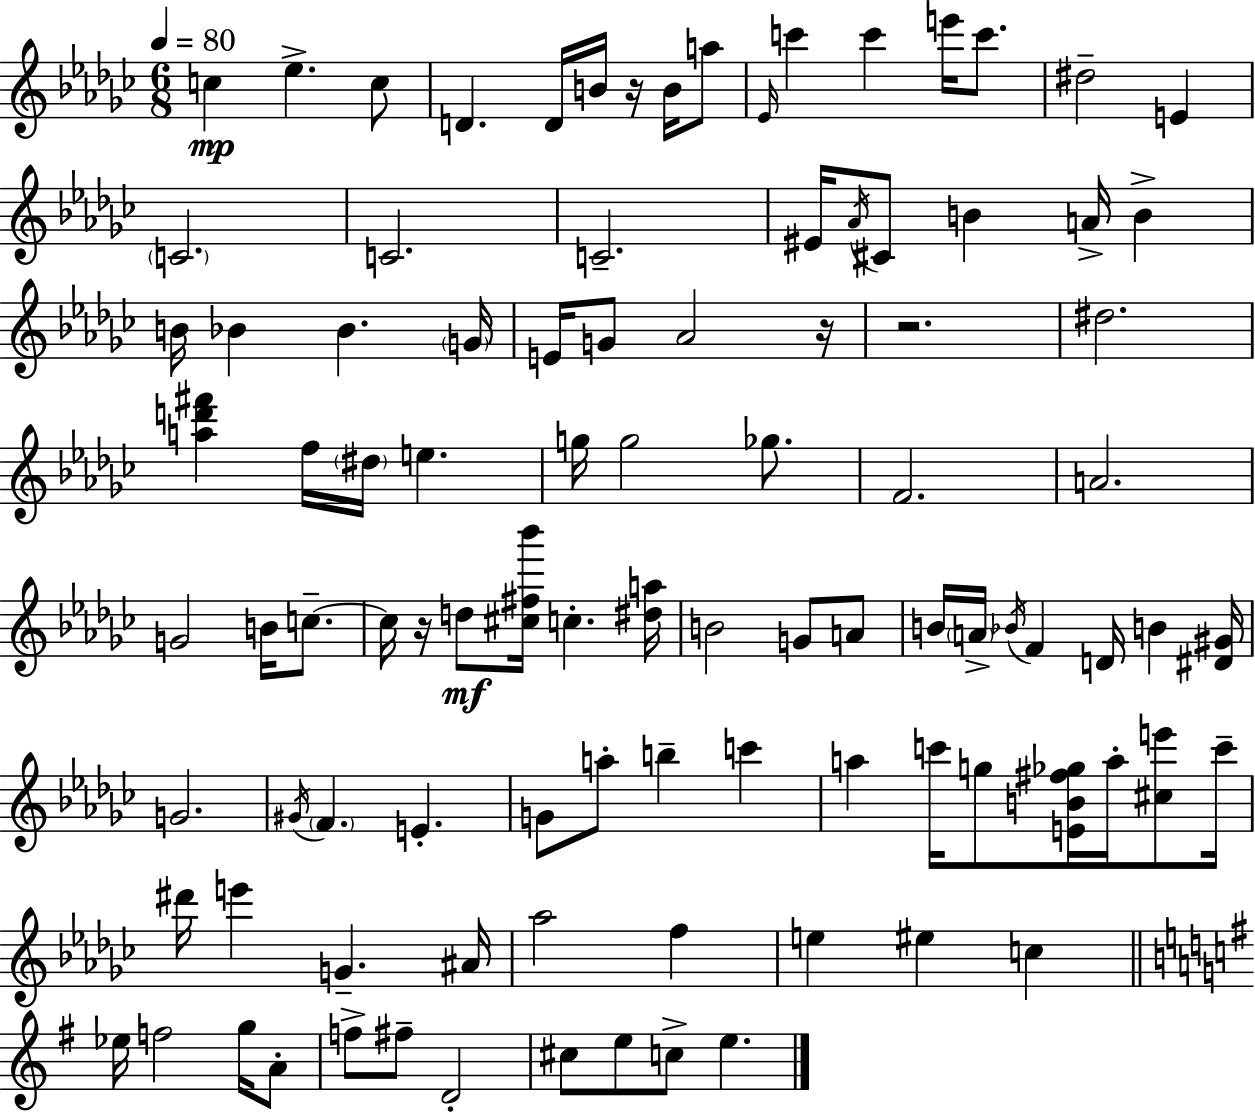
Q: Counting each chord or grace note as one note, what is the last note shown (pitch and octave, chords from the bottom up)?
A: E5